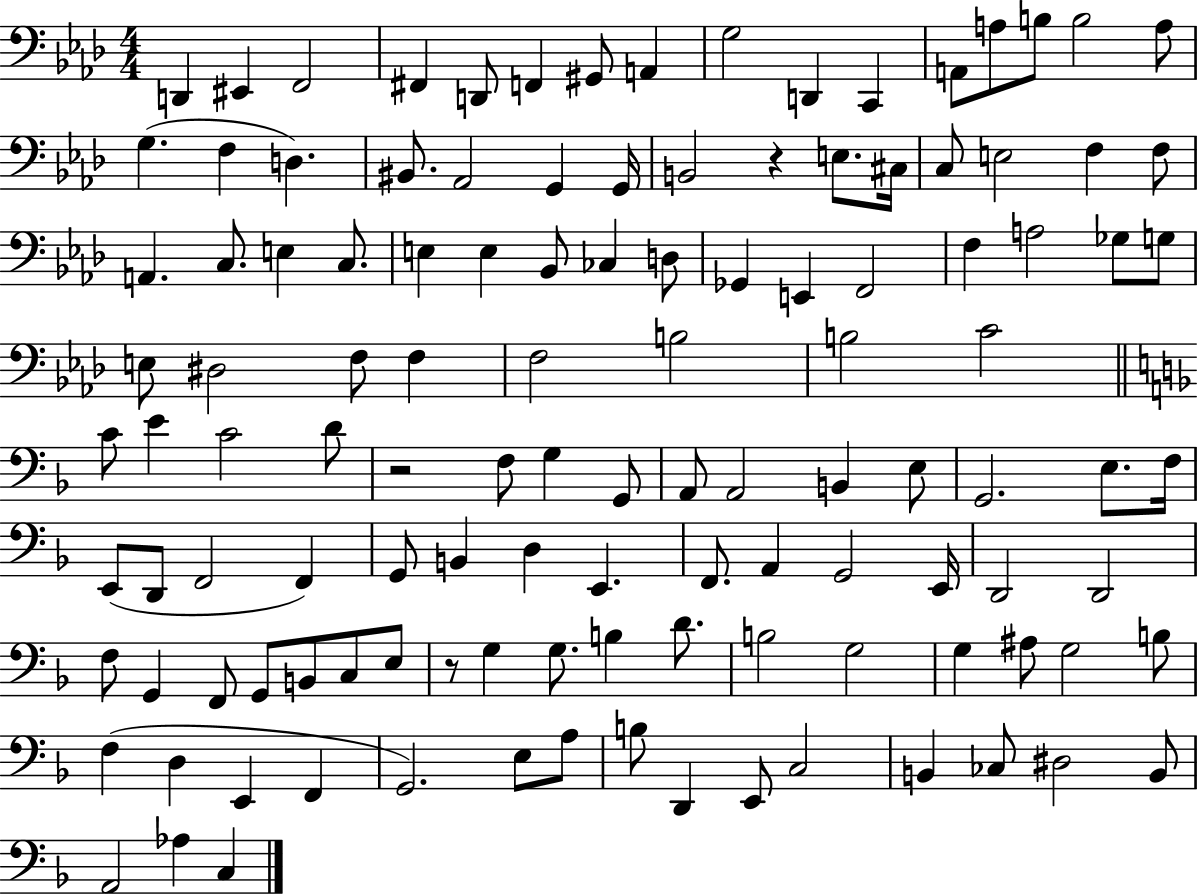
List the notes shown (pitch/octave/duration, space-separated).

D2/q E#2/q F2/h F#2/q D2/e F2/q G#2/e A2/q G3/h D2/q C2/q A2/e A3/e B3/e B3/h A3/e G3/q. F3/q D3/q. B#2/e. Ab2/h G2/q G2/s B2/h R/q E3/e. C#3/s C3/e E3/h F3/q F3/e A2/q. C3/e. E3/q C3/e. E3/q E3/q Bb2/e Cb3/q D3/e Gb2/q E2/q F2/h F3/q A3/h Gb3/e G3/e E3/e D#3/h F3/e F3/q F3/h B3/h B3/h C4/h C4/e E4/q C4/h D4/e R/h F3/e G3/q G2/e A2/e A2/h B2/q E3/e G2/h. E3/e. F3/s E2/e D2/e F2/h F2/q G2/e B2/q D3/q E2/q. F2/e. A2/q G2/h E2/s D2/h D2/h F3/e G2/q F2/e G2/e B2/e C3/e E3/e R/e G3/q G3/e. B3/q D4/e. B3/h G3/h G3/q A#3/e G3/h B3/e F3/q D3/q E2/q F2/q G2/h. E3/e A3/e B3/e D2/q E2/e C3/h B2/q Cb3/e D#3/h B2/e A2/h Ab3/q C3/q